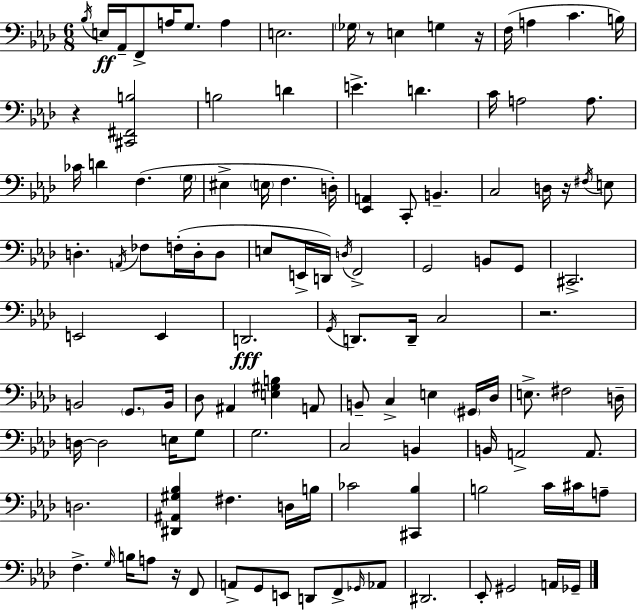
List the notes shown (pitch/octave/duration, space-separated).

{Bb3/s} E3/s Ab2/s F2/e A3/s G3/e. A3/q E3/h. Gb3/s R/e E3/q G3/q R/s F3/s A3/q C4/q. B3/s R/q [C#2,F#2,B3]/h B3/h D4/q E4/q. D4/q. C4/s A3/h A3/e. Cb4/s D4/q F3/q. G3/s E#3/q E3/s F3/q. D3/s [Eb2,A2]/q C2/e B2/q. C3/h D3/s R/s {F#3/s} E3/e D3/q. {A2/s} Fb3/e F3/s D3/s D3/e E3/e E2/s D2/s {D3/s} F2/h G2/h B2/e G2/e C#2/h. E2/h E2/q D2/h. {G2/s} D2/e. D2/s C3/h R/h. B2/h G2/e. B2/s Db3/e A#2/q [E3,G#3,B3]/q A2/e B2/e C3/q E3/q G#2/s Db3/s E3/e. F#3/h D3/s D3/s D3/h E3/s G3/e G3/h. C3/h B2/q B2/s A2/h A2/e. D3/h. [D#2,A#2,G#3,Bb3]/q F#3/q. D3/s B3/s Cb4/h [C#2,Bb3]/q B3/h C4/s C#4/s A3/e F3/q. {G3/s} B3/s A3/e R/s F2/e A2/e G2/e E2/e D2/e F2/e {Gb2/s} Ab2/e D#2/h. Eb2/e G#2/h A2/s Gb2/s